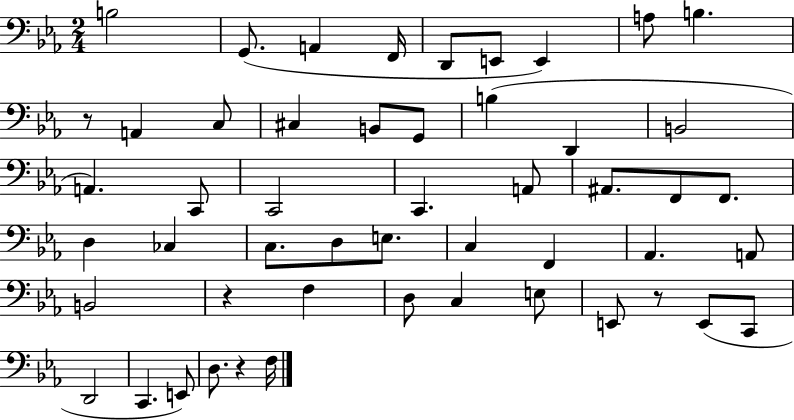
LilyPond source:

{
  \clef bass
  \numericTimeSignature
  \time 2/4
  \key ees \major
  b2 | g,8.( a,4 f,16 | d,8 e,8 e,4) | a8 b4. | \break r8 a,4 c8 | cis4 b,8 g,8 | b4( d,4 | b,2 | \break a,4.) c,8 | c,2 | c,4. a,8 | ais,8. f,8 f,8. | \break d4 ces4 | c8. d8 e8. | c4 f,4 | aes,4. a,8 | \break b,2 | r4 f4 | d8 c4 e8 | e,8 r8 e,8( c,8 | \break d,2 | c,4. e,8) | d8. r4 f16 | \bar "|."
}